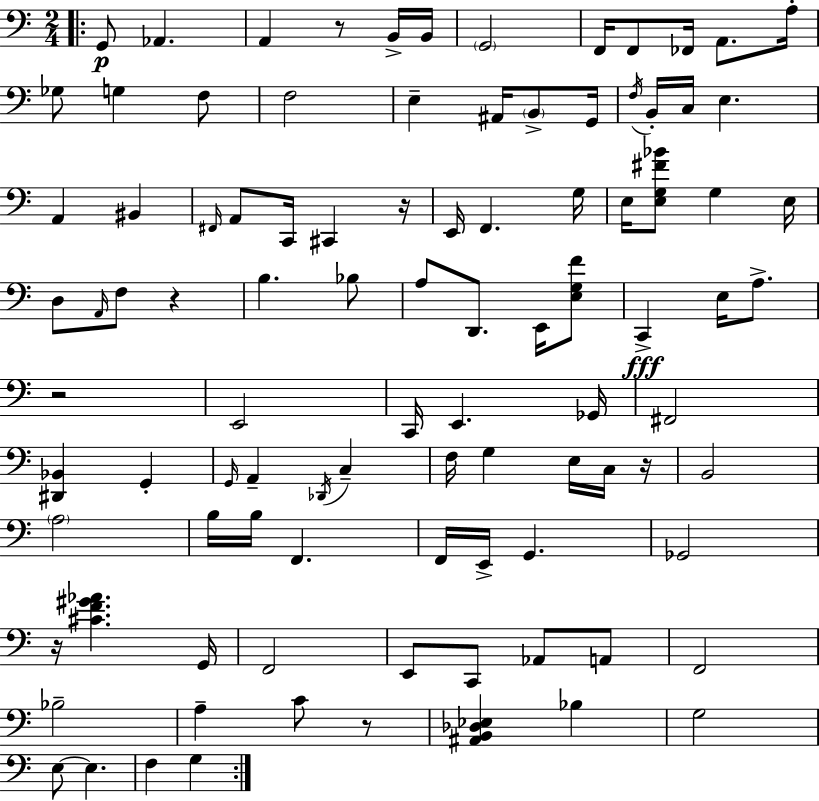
{
  \clef bass
  \numericTimeSignature
  \time 2/4
  \key c \major
  \repeat volta 2 { \bar ".|:" g,8\p aes,4. | a,4 r8 b,16-> b,16 | \parenthesize g,2 | f,16 f,8 fes,16 a,8. a16-. | \break ges8 g4 f8 | f2 | e4-- ais,16 \parenthesize b,8-> g,16 | \acciaccatura { f16 } b,16-. c16 e4. | \break a,4 bis,4 | \grace { fis,16 } a,8 c,16 cis,4 r16 | e,16 f,4. g16 | e16 <e g fis' bes'>8 g4 e16 | \break d8 \grace { a,16 } f8 r4 | b4. bes8 | a8 d,8. e,16 <e g f'>8 | c,4->\fff e16 a8.-> | \break r2 | e,2 | c,16 e,4. ges,16 | fis,2 | \break <dis, bes,>4 g,4-. | \grace { g,16 } a,4-- \acciaccatura { des,16 } c4-- | f16 g4 e16 c16 r16 | b,2 | \break \parenthesize a2 | b16 b16 f,4. | f,16 e,16-> g,4. | ges,2 | \break r16 <cis' f' gis' aes'>4. g,16 | f,2 | e,8 c,8 aes,8 a,8 | f,2 | \break bes2-- | a4-- c'8 r8 | <ais, b, des ees>4 bes4 | g2 | \break e8~ e4. | f4 g4 | }
}